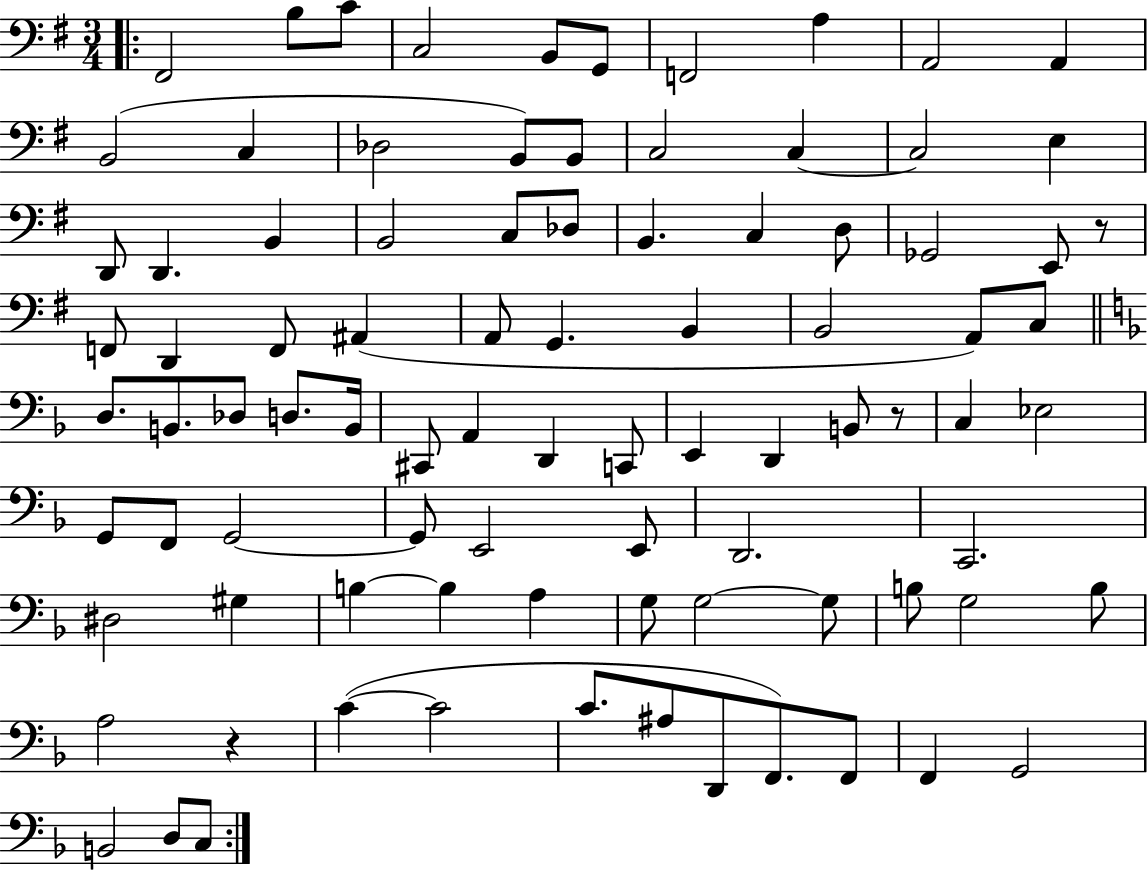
F#2/h B3/e C4/e C3/h B2/e G2/e F2/h A3/q A2/h A2/q B2/h C3/q Db3/h B2/e B2/e C3/h C3/q C3/h E3/q D2/e D2/q. B2/q B2/h C3/e Db3/e B2/q. C3/q D3/e Gb2/h E2/e R/e F2/e D2/q F2/e A#2/q A2/e G2/q. B2/q B2/h A2/e C3/e D3/e. B2/e. Db3/e D3/e. B2/s C#2/e A2/q D2/q C2/e E2/q D2/q B2/e R/e C3/q Eb3/h G2/e F2/e G2/h G2/e E2/h E2/e D2/h. C2/h. D#3/h G#3/q B3/q B3/q A3/q G3/e G3/h G3/e B3/e G3/h B3/e A3/h R/q C4/q C4/h C4/e. A#3/e D2/e F2/e. F2/e F2/q G2/h B2/h D3/e C3/e